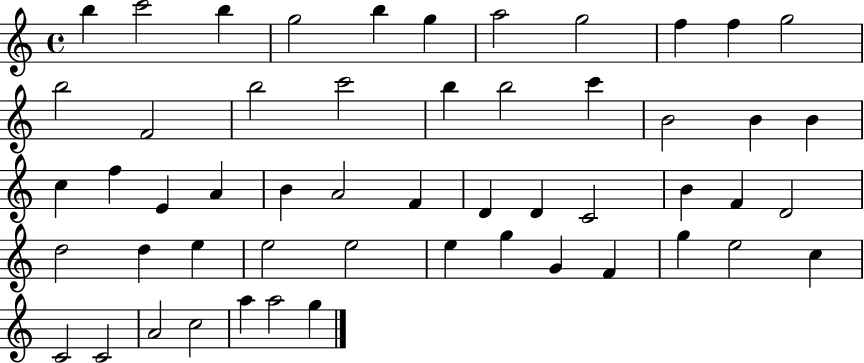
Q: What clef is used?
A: treble